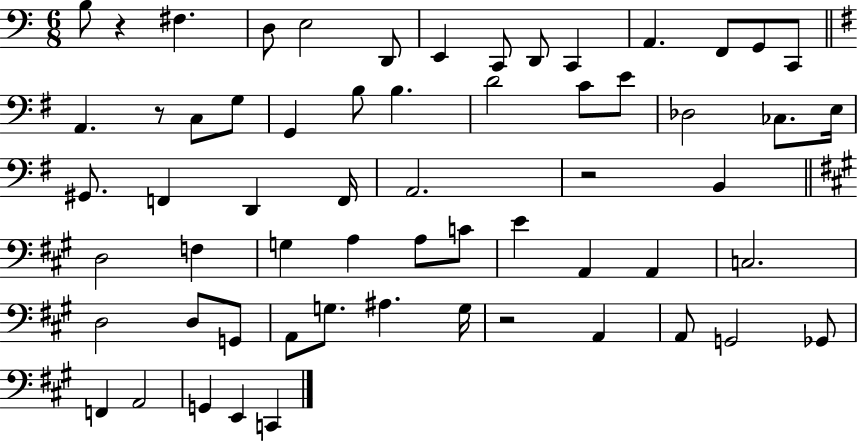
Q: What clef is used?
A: bass